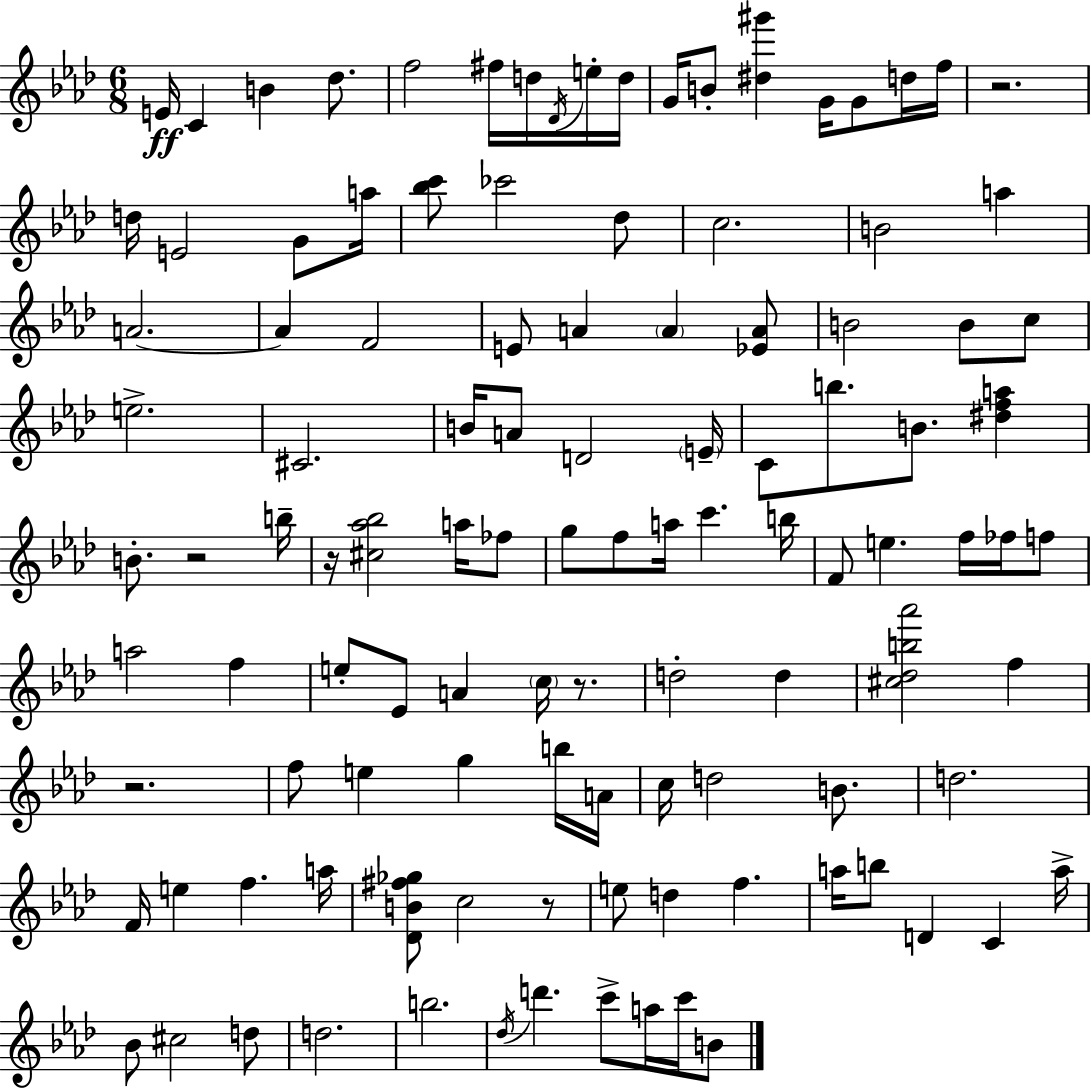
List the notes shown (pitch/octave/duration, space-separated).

E4/s C4/q B4/q Db5/e. F5/h F#5/s D5/s {Db4/s} E5/s D5/s G4/s B4/e [D#5,G#6]/q G4/s G4/e D5/s F5/s R/h. D5/s E4/h G4/e A5/s [Bb5,C6]/e Cb6/h Db5/e C5/h. B4/h A5/q A4/h. A4/q F4/h E4/e A4/q A4/q [Eb4,A4]/e B4/h B4/e C5/e E5/h. C#4/h. B4/s A4/e D4/h E4/s C4/e B5/e. B4/e. [D#5,F5,A5]/q B4/e. R/h B5/s R/s [C#5,Ab5,Bb5]/h A5/s Fb5/e G5/e F5/e A5/s C6/q. B5/s F4/e E5/q. F5/s Fb5/s F5/e A5/h F5/q E5/e Eb4/e A4/q C5/s R/e. D5/h D5/q [C#5,Db5,B5,Ab6]/h F5/q R/h. F5/e E5/q G5/q B5/s A4/s C5/s D5/h B4/e. D5/h. F4/s E5/q F5/q. A5/s [Db4,B4,F#5,Gb5]/e C5/h R/e E5/e D5/q F5/q. A5/s B5/e D4/q C4/q A5/s Bb4/e C#5/h D5/e D5/h. B5/h. {Db5/s} D6/q. C6/e A5/s C6/s B4/e